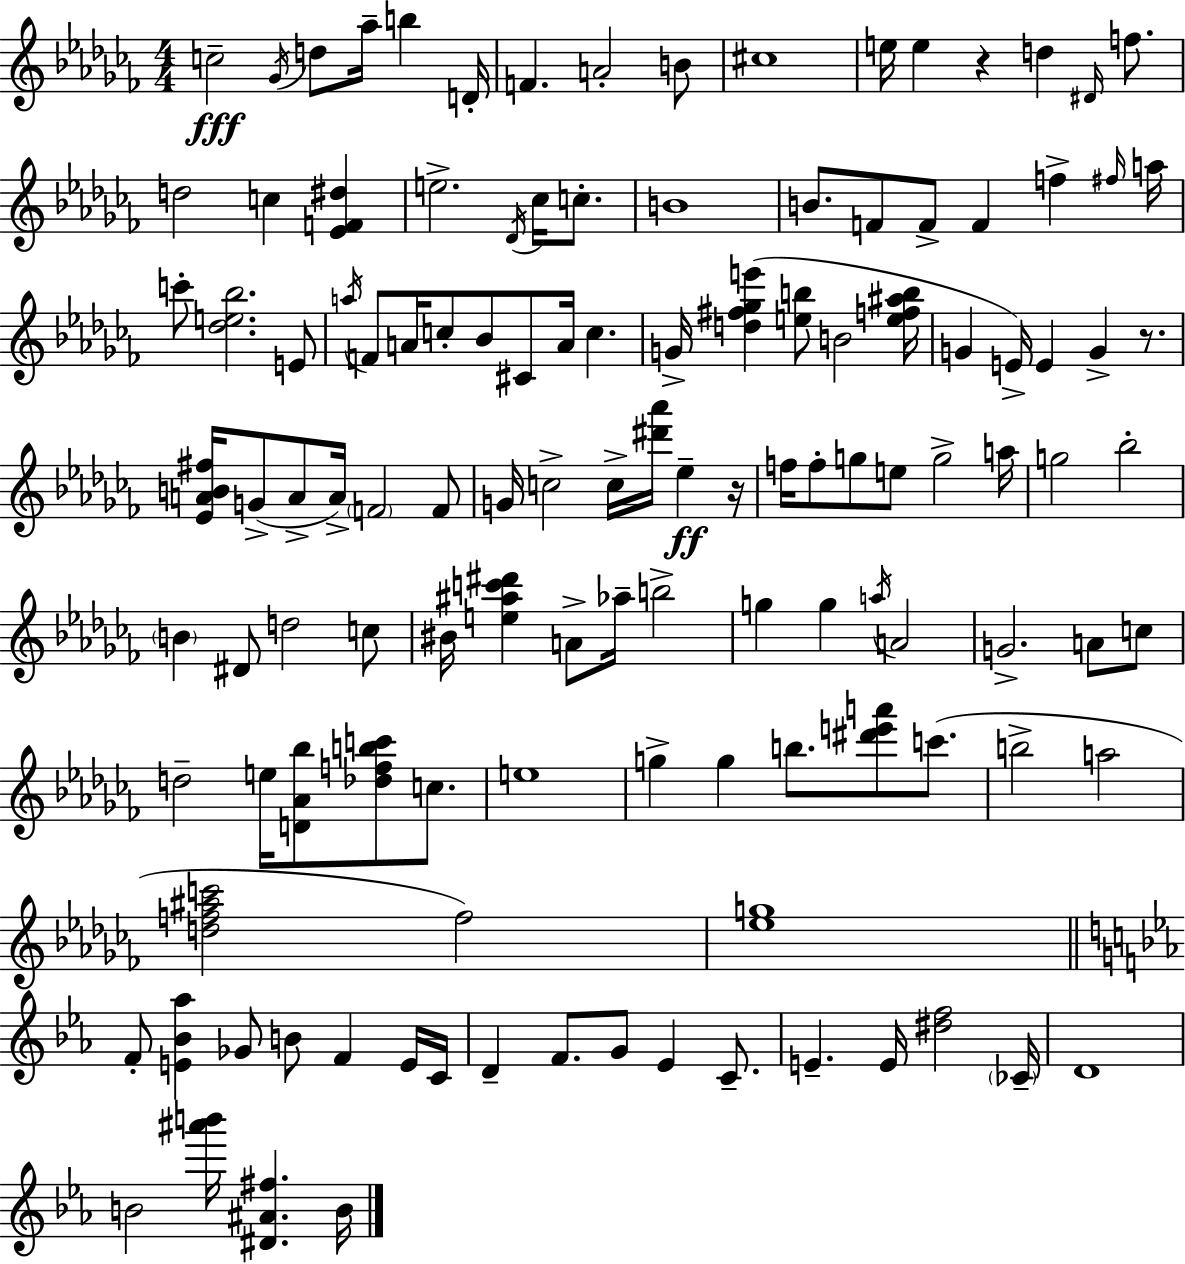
C5/h {Gb4/s} D5/e Ab5/s B5/q D4/s F4/q. A4/h B4/e C#5/w E5/s E5/q R/q D5/q {D#4/s} F5/e. D5/h C5/q [Eb4,F4,D#5]/q E5/h. {Db4/s} Cb5/s C5/e. B4/w B4/e. F4/e F4/e F4/q F5/q {F#5/s} A5/s C6/e [Db5,E5,Bb5]/h. E4/e {A5/s} F4/e A4/s C5/e Bb4/e C#4/e A4/s C5/q. G4/s [D5,F#5,Gb5,E6]/q [E5,B5]/e B4/h [E5,F5,A#5,B5]/s G4/q E4/s E4/q G4/q R/e. [Eb4,A4,B4,F#5]/s G4/e A4/e A4/s F4/h F4/e G4/s C5/h C5/s [D#6,Ab6]/s Eb5/q R/s F5/s F5/e G5/e E5/e G5/h A5/s G5/h Bb5/h B4/q D#4/e D5/h C5/e B#4/s [E5,A#5,C6,D#6]/q A4/e Ab5/s B5/h G5/q G5/q {A5/s} A4/h G4/h. A4/e C5/e D5/h E5/s [D4,Ab4,Bb5]/e [Db5,F5,B5,C6]/e C5/e. E5/w G5/q G5/q B5/e. [D#6,E6,A6]/e C6/e. B5/h A5/h [D5,F5,A#5,C6]/h F5/h [Eb5,G5]/w F4/e [E4,Bb4,Ab5]/q Gb4/e B4/e F4/q E4/s C4/s D4/q F4/e. G4/e Eb4/q C4/e. E4/q. E4/s [D#5,F5]/h Cb4/s D4/w B4/h [A#6,B6]/s [D#4,A#4,F#5]/q. B4/s